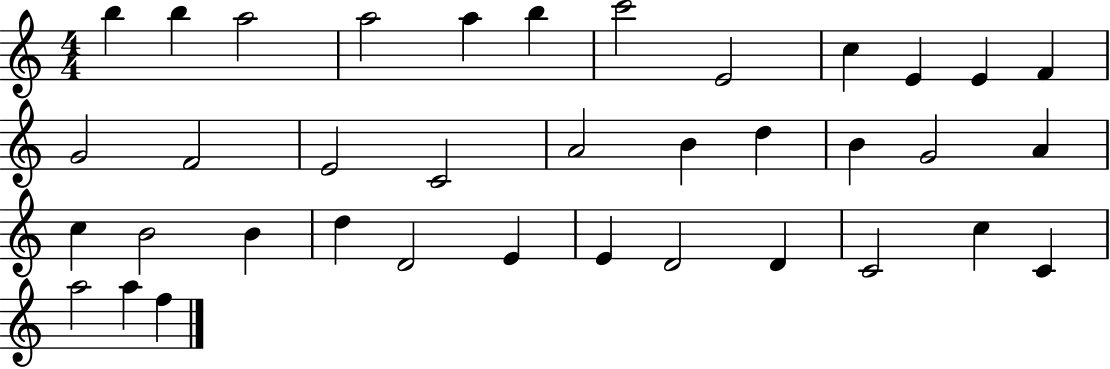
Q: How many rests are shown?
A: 0